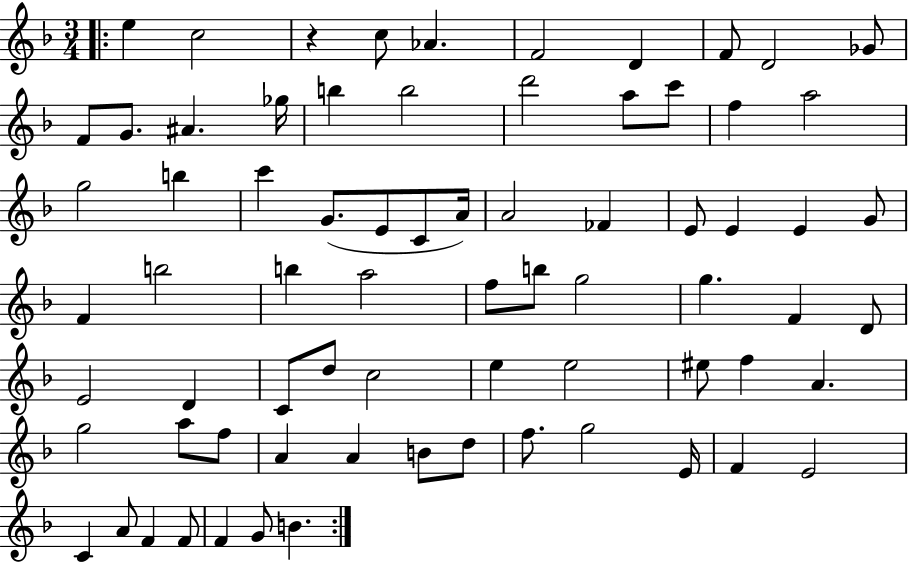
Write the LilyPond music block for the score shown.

{
  \clef treble
  \numericTimeSignature
  \time 3/4
  \key f \major
  \repeat volta 2 { \bar ".|:" e''4 c''2 | r4 c''8 aes'4. | f'2 d'4 | f'8 d'2 ges'8 | \break f'8 g'8. ais'4. ges''16 | b''4 b''2 | d'''2 a''8 c'''8 | f''4 a''2 | \break g''2 b''4 | c'''4 g'8.( e'8 c'8 a'16) | a'2 fes'4 | e'8 e'4 e'4 g'8 | \break f'4 b''2 | b''4 a''2 | f''8 b''8 g''2 | g''4. f'4 d'8 | \break e'2 d'4 | c'8 d''8 c''2 | e''4 e''2 | eis''8 f''4 a'4. | \break g''2 a''8 f''8 | a'4 a'4 b'8 d''8 | f''8. g''2 e'16 | f'4 e'2 | \break c'4 a'8 f'4 f'8 | f'4 g'8 b'4. | }
}